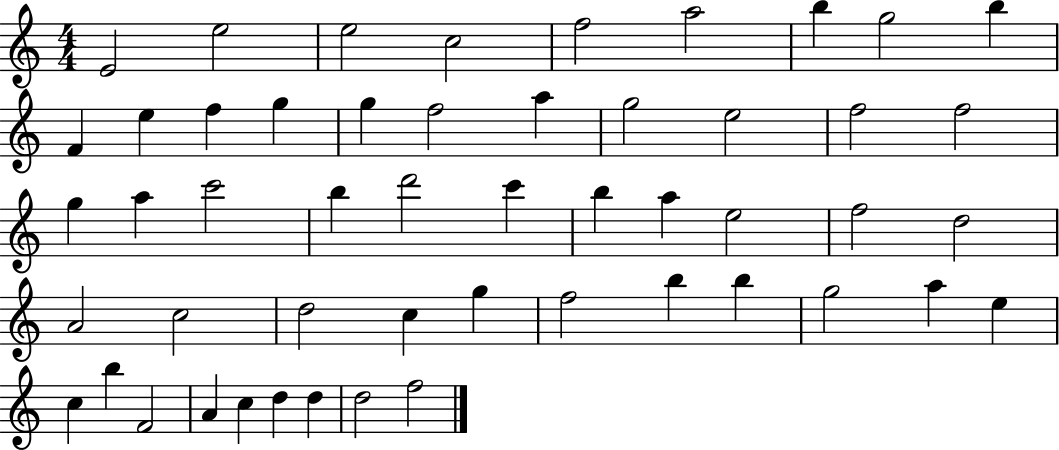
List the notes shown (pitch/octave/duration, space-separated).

E4/h E5/h E5/h C5/h F5/h A5/h B5/q G5/h B5/q F4/q E5/q F5/q G5/q G5/q F5/h A5/q G5/h E5/h F5/h F5/h G5/q A5/q C6/h B5/q D6/h C6/q B5/q A5/q E5/h F5/h D5/h A4/h C5/h D5/h C5/q G5/q F5/h B5/q B5/q G5/h A5/q E5/q C5/q B5/q F4/h A4/q C5/q D5/q D5/q D5/h F5/h